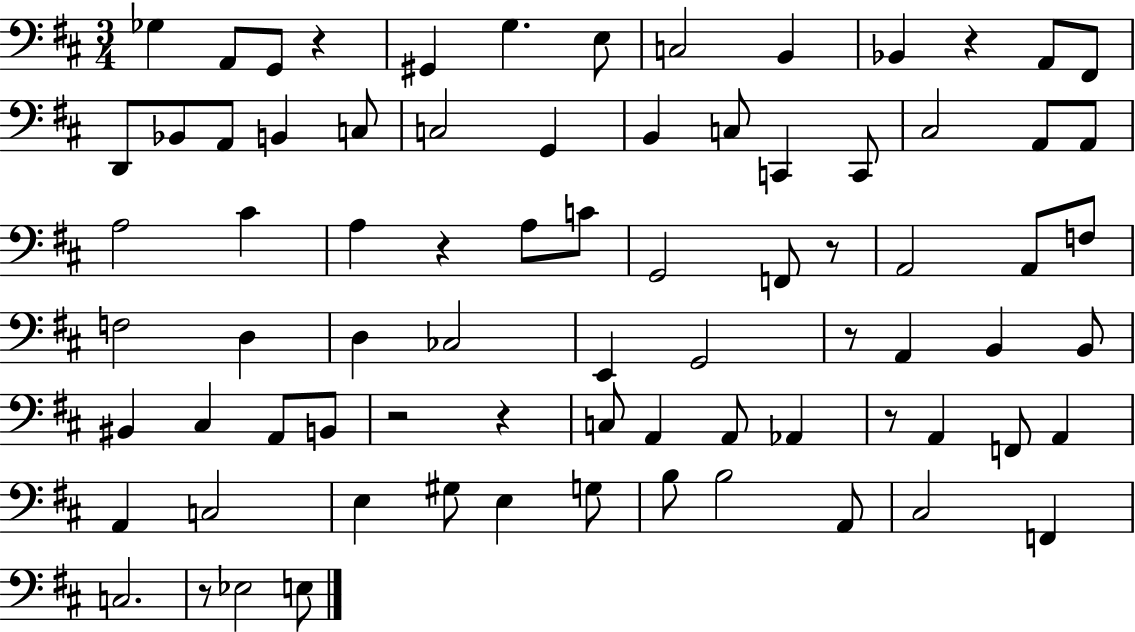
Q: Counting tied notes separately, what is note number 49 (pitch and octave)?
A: C3